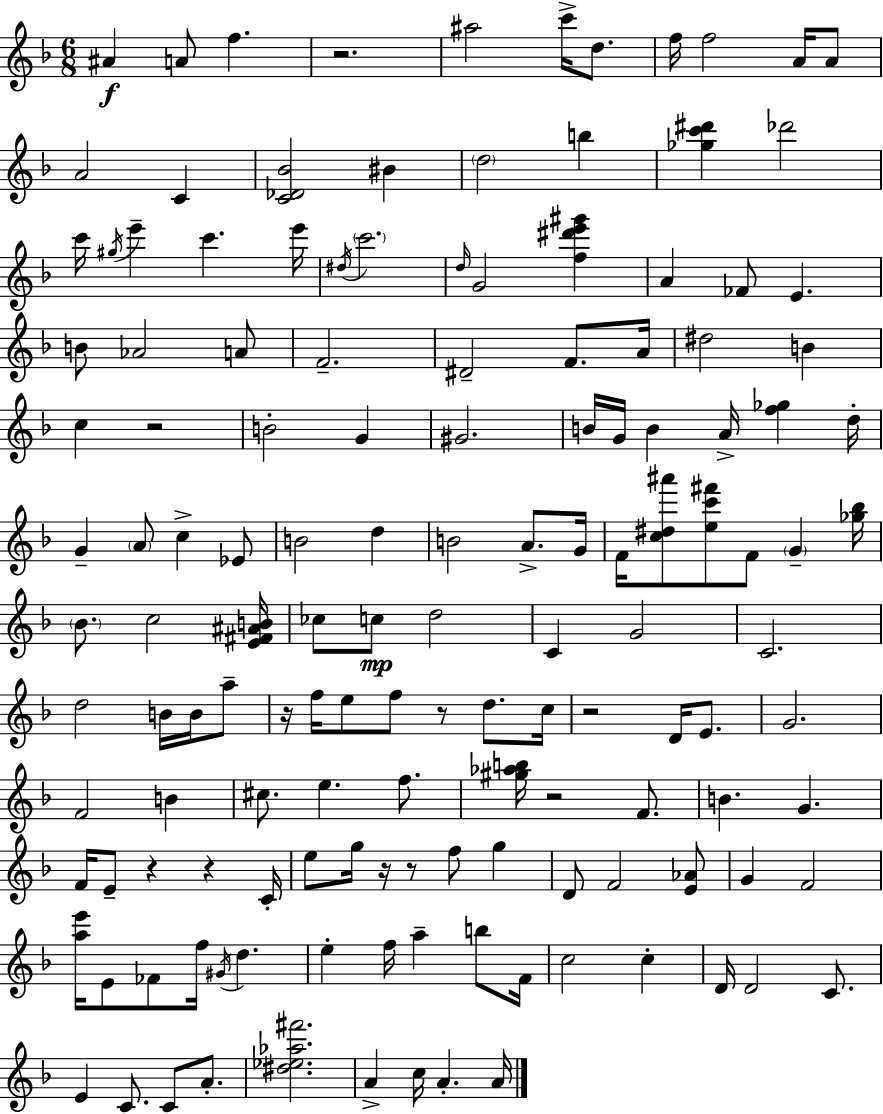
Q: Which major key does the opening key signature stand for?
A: F major